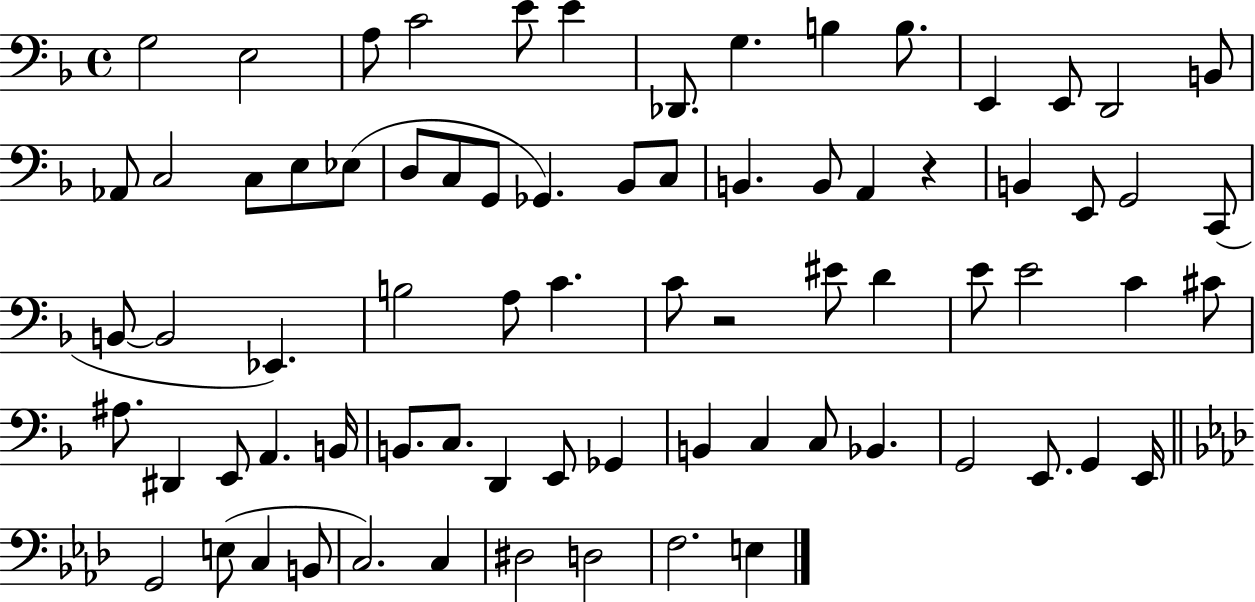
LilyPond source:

{
  \clef bass
  \time 4/4
  \defaultTimeSignature
  \key f \major
  g2 e2 | a8 c'2 e'8 e'4 | des,8. g4. b4 b8. | e,4 e,8 d,2 b,8 | \break aes,8 c2 c8 e8 ees8( | d8 c8 g,8 ges,4.) bes,8 c8 | b,4. b,8 a,4 r4 | b,4 e,8 g,2 c,8( | \break b,8~ b,2 ees,4.) | b2 a8 c'4. | c'8 r2 eis'8 d'4 | e'8 e'2 c'4 cis'8 | \break ais8. dis,4 e,8 a,4. b,16 | b,8. c8. d,4 e,8 ges,4 | b,4 c4 c8 bes,4. | g,2 e,8. g,4 e,16 | \break \bar "||" \break \key aes \major g,2 e8( c4 b,8 | c2.) c4 | dis2 d2 | f2. e4 | \break \bar "|."
}